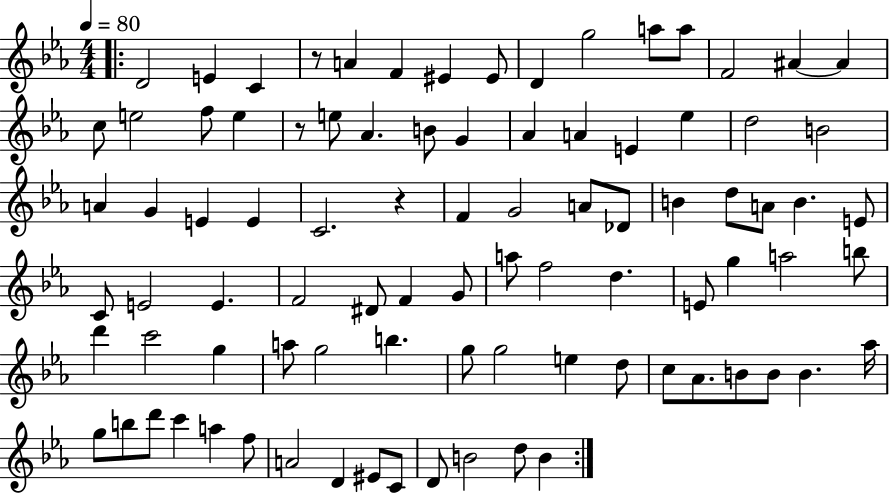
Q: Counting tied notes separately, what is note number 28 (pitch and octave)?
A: B4